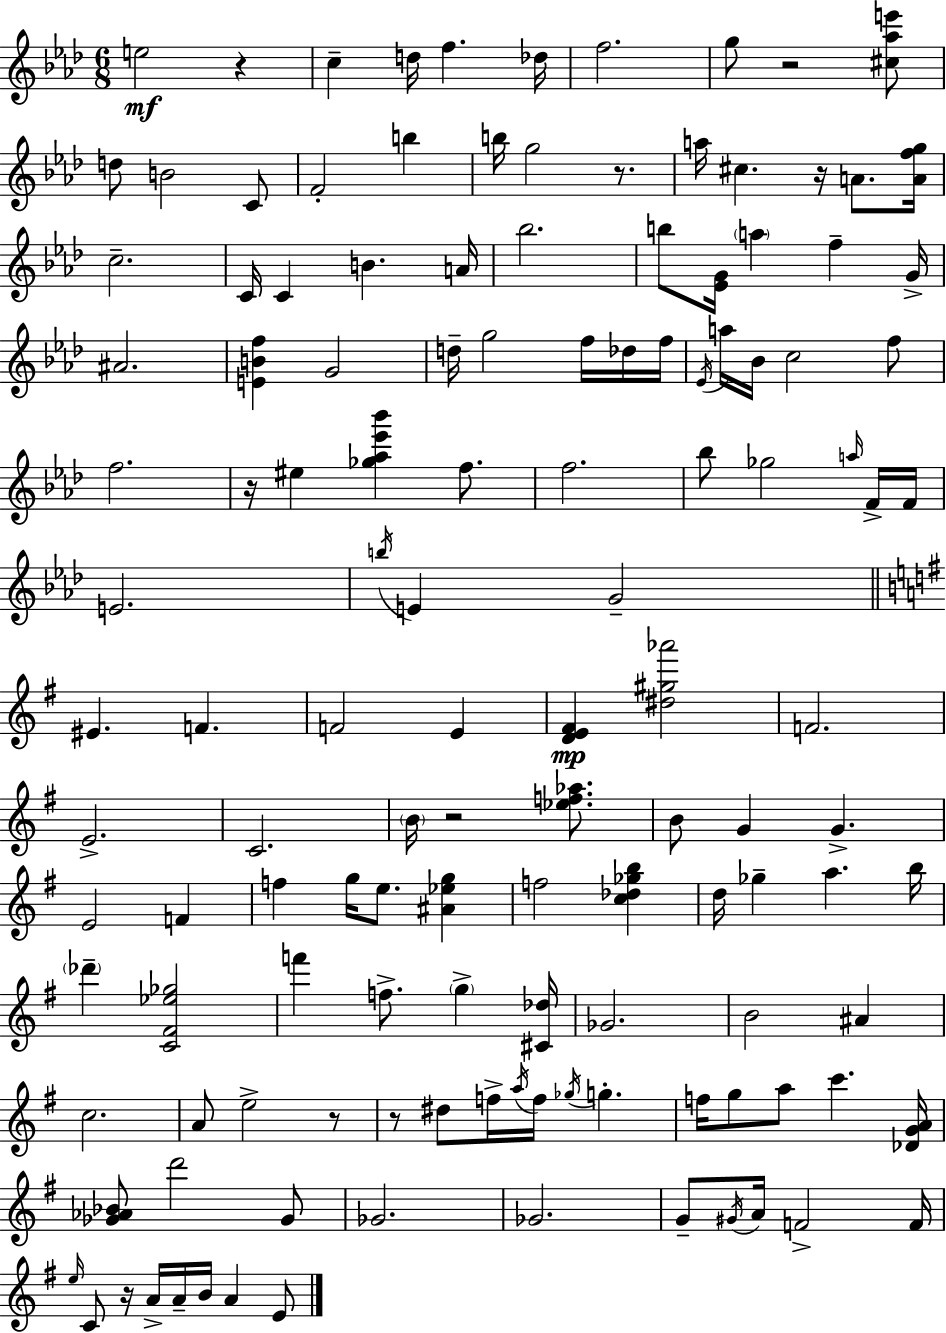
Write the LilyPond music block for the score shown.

{
  \clef treble
  \numericTimeSignature
  \time 6/8
  \key aes \major
  e''2\mf r4 | c''4-- d''16 f''4. des''16 | f''2. | g''8 r2 <cis'' aes'' e'''>8 | \break d''8 b'2 c'8 | f'2-. b''4 | b''16 g''2 r8. | a''16 cis''4. r16 a'8. <a' f'' g''>16 | \break c''2.-- | c'16 c'4 b'4. a'16 | bes''2. | b''8 <ees' g'>16 \parenthesize a''4 f''4-- g'16-> | \break ais'2. | <e' b' f''>4 g'2 | d''16-- g''2 f''16 des''16 f''16 | \acciaccatura { ees'16 } a''16 bes'16 c''2 f''8 | \break f''2. | r16 eis''4 <ges'' aes'' ees''' bes'''>4 f''8. | f''2. | bes''8 ges''2 \grace { a''16 } f'16-> f'16 | \break e'2. | \acciaccatura { b''16 } e'4 g'2-- | \bar "||" \break \key g \major eis'4. f'4. | f'2 e'4 | <d' e' fis'>4\mp <dis'' gis'' aes'''>2 | f'2. | \break e'2.-> | c'2. | \parenthesize b'16 r2 <ees'' f'' aes''>8. | b'8 g'4 g'4.-> | \break e'2 f'4 | f''4 g''16 e''8. <ais' ees'' g''>4 | f''2 <c'' des'' ges'' b''>4 | d''16 ges''4-- a''4. b''16 | \break \parenthesize des'''4-- <c' fis' ees'' ges''>2 | f'''4 f''8.-> \parenthesize g''4-> <cis' des''>16 | ges'2. | b'2 ais'4 | \break c''2. | a'8 e''2-> r8 | r8 dis''8 f''16-> \acciaccatura { a''16 } f''16 \acciaccatura { ges''16 } g''4.-. | f''16 g''8 a''8 c'''4. <des' g' a'>16 | \break <ges' aes' bes'>8 d'''2 ges'8 | ges'2. | ges'2. | g'8-- \acciaccatura { gis'16 } a'16 f'2-> f'16 | \break \grace { e''16 } c'8 r16 a'16-> a'16-- b'16 a'4 e'8 | \bar "|."
}